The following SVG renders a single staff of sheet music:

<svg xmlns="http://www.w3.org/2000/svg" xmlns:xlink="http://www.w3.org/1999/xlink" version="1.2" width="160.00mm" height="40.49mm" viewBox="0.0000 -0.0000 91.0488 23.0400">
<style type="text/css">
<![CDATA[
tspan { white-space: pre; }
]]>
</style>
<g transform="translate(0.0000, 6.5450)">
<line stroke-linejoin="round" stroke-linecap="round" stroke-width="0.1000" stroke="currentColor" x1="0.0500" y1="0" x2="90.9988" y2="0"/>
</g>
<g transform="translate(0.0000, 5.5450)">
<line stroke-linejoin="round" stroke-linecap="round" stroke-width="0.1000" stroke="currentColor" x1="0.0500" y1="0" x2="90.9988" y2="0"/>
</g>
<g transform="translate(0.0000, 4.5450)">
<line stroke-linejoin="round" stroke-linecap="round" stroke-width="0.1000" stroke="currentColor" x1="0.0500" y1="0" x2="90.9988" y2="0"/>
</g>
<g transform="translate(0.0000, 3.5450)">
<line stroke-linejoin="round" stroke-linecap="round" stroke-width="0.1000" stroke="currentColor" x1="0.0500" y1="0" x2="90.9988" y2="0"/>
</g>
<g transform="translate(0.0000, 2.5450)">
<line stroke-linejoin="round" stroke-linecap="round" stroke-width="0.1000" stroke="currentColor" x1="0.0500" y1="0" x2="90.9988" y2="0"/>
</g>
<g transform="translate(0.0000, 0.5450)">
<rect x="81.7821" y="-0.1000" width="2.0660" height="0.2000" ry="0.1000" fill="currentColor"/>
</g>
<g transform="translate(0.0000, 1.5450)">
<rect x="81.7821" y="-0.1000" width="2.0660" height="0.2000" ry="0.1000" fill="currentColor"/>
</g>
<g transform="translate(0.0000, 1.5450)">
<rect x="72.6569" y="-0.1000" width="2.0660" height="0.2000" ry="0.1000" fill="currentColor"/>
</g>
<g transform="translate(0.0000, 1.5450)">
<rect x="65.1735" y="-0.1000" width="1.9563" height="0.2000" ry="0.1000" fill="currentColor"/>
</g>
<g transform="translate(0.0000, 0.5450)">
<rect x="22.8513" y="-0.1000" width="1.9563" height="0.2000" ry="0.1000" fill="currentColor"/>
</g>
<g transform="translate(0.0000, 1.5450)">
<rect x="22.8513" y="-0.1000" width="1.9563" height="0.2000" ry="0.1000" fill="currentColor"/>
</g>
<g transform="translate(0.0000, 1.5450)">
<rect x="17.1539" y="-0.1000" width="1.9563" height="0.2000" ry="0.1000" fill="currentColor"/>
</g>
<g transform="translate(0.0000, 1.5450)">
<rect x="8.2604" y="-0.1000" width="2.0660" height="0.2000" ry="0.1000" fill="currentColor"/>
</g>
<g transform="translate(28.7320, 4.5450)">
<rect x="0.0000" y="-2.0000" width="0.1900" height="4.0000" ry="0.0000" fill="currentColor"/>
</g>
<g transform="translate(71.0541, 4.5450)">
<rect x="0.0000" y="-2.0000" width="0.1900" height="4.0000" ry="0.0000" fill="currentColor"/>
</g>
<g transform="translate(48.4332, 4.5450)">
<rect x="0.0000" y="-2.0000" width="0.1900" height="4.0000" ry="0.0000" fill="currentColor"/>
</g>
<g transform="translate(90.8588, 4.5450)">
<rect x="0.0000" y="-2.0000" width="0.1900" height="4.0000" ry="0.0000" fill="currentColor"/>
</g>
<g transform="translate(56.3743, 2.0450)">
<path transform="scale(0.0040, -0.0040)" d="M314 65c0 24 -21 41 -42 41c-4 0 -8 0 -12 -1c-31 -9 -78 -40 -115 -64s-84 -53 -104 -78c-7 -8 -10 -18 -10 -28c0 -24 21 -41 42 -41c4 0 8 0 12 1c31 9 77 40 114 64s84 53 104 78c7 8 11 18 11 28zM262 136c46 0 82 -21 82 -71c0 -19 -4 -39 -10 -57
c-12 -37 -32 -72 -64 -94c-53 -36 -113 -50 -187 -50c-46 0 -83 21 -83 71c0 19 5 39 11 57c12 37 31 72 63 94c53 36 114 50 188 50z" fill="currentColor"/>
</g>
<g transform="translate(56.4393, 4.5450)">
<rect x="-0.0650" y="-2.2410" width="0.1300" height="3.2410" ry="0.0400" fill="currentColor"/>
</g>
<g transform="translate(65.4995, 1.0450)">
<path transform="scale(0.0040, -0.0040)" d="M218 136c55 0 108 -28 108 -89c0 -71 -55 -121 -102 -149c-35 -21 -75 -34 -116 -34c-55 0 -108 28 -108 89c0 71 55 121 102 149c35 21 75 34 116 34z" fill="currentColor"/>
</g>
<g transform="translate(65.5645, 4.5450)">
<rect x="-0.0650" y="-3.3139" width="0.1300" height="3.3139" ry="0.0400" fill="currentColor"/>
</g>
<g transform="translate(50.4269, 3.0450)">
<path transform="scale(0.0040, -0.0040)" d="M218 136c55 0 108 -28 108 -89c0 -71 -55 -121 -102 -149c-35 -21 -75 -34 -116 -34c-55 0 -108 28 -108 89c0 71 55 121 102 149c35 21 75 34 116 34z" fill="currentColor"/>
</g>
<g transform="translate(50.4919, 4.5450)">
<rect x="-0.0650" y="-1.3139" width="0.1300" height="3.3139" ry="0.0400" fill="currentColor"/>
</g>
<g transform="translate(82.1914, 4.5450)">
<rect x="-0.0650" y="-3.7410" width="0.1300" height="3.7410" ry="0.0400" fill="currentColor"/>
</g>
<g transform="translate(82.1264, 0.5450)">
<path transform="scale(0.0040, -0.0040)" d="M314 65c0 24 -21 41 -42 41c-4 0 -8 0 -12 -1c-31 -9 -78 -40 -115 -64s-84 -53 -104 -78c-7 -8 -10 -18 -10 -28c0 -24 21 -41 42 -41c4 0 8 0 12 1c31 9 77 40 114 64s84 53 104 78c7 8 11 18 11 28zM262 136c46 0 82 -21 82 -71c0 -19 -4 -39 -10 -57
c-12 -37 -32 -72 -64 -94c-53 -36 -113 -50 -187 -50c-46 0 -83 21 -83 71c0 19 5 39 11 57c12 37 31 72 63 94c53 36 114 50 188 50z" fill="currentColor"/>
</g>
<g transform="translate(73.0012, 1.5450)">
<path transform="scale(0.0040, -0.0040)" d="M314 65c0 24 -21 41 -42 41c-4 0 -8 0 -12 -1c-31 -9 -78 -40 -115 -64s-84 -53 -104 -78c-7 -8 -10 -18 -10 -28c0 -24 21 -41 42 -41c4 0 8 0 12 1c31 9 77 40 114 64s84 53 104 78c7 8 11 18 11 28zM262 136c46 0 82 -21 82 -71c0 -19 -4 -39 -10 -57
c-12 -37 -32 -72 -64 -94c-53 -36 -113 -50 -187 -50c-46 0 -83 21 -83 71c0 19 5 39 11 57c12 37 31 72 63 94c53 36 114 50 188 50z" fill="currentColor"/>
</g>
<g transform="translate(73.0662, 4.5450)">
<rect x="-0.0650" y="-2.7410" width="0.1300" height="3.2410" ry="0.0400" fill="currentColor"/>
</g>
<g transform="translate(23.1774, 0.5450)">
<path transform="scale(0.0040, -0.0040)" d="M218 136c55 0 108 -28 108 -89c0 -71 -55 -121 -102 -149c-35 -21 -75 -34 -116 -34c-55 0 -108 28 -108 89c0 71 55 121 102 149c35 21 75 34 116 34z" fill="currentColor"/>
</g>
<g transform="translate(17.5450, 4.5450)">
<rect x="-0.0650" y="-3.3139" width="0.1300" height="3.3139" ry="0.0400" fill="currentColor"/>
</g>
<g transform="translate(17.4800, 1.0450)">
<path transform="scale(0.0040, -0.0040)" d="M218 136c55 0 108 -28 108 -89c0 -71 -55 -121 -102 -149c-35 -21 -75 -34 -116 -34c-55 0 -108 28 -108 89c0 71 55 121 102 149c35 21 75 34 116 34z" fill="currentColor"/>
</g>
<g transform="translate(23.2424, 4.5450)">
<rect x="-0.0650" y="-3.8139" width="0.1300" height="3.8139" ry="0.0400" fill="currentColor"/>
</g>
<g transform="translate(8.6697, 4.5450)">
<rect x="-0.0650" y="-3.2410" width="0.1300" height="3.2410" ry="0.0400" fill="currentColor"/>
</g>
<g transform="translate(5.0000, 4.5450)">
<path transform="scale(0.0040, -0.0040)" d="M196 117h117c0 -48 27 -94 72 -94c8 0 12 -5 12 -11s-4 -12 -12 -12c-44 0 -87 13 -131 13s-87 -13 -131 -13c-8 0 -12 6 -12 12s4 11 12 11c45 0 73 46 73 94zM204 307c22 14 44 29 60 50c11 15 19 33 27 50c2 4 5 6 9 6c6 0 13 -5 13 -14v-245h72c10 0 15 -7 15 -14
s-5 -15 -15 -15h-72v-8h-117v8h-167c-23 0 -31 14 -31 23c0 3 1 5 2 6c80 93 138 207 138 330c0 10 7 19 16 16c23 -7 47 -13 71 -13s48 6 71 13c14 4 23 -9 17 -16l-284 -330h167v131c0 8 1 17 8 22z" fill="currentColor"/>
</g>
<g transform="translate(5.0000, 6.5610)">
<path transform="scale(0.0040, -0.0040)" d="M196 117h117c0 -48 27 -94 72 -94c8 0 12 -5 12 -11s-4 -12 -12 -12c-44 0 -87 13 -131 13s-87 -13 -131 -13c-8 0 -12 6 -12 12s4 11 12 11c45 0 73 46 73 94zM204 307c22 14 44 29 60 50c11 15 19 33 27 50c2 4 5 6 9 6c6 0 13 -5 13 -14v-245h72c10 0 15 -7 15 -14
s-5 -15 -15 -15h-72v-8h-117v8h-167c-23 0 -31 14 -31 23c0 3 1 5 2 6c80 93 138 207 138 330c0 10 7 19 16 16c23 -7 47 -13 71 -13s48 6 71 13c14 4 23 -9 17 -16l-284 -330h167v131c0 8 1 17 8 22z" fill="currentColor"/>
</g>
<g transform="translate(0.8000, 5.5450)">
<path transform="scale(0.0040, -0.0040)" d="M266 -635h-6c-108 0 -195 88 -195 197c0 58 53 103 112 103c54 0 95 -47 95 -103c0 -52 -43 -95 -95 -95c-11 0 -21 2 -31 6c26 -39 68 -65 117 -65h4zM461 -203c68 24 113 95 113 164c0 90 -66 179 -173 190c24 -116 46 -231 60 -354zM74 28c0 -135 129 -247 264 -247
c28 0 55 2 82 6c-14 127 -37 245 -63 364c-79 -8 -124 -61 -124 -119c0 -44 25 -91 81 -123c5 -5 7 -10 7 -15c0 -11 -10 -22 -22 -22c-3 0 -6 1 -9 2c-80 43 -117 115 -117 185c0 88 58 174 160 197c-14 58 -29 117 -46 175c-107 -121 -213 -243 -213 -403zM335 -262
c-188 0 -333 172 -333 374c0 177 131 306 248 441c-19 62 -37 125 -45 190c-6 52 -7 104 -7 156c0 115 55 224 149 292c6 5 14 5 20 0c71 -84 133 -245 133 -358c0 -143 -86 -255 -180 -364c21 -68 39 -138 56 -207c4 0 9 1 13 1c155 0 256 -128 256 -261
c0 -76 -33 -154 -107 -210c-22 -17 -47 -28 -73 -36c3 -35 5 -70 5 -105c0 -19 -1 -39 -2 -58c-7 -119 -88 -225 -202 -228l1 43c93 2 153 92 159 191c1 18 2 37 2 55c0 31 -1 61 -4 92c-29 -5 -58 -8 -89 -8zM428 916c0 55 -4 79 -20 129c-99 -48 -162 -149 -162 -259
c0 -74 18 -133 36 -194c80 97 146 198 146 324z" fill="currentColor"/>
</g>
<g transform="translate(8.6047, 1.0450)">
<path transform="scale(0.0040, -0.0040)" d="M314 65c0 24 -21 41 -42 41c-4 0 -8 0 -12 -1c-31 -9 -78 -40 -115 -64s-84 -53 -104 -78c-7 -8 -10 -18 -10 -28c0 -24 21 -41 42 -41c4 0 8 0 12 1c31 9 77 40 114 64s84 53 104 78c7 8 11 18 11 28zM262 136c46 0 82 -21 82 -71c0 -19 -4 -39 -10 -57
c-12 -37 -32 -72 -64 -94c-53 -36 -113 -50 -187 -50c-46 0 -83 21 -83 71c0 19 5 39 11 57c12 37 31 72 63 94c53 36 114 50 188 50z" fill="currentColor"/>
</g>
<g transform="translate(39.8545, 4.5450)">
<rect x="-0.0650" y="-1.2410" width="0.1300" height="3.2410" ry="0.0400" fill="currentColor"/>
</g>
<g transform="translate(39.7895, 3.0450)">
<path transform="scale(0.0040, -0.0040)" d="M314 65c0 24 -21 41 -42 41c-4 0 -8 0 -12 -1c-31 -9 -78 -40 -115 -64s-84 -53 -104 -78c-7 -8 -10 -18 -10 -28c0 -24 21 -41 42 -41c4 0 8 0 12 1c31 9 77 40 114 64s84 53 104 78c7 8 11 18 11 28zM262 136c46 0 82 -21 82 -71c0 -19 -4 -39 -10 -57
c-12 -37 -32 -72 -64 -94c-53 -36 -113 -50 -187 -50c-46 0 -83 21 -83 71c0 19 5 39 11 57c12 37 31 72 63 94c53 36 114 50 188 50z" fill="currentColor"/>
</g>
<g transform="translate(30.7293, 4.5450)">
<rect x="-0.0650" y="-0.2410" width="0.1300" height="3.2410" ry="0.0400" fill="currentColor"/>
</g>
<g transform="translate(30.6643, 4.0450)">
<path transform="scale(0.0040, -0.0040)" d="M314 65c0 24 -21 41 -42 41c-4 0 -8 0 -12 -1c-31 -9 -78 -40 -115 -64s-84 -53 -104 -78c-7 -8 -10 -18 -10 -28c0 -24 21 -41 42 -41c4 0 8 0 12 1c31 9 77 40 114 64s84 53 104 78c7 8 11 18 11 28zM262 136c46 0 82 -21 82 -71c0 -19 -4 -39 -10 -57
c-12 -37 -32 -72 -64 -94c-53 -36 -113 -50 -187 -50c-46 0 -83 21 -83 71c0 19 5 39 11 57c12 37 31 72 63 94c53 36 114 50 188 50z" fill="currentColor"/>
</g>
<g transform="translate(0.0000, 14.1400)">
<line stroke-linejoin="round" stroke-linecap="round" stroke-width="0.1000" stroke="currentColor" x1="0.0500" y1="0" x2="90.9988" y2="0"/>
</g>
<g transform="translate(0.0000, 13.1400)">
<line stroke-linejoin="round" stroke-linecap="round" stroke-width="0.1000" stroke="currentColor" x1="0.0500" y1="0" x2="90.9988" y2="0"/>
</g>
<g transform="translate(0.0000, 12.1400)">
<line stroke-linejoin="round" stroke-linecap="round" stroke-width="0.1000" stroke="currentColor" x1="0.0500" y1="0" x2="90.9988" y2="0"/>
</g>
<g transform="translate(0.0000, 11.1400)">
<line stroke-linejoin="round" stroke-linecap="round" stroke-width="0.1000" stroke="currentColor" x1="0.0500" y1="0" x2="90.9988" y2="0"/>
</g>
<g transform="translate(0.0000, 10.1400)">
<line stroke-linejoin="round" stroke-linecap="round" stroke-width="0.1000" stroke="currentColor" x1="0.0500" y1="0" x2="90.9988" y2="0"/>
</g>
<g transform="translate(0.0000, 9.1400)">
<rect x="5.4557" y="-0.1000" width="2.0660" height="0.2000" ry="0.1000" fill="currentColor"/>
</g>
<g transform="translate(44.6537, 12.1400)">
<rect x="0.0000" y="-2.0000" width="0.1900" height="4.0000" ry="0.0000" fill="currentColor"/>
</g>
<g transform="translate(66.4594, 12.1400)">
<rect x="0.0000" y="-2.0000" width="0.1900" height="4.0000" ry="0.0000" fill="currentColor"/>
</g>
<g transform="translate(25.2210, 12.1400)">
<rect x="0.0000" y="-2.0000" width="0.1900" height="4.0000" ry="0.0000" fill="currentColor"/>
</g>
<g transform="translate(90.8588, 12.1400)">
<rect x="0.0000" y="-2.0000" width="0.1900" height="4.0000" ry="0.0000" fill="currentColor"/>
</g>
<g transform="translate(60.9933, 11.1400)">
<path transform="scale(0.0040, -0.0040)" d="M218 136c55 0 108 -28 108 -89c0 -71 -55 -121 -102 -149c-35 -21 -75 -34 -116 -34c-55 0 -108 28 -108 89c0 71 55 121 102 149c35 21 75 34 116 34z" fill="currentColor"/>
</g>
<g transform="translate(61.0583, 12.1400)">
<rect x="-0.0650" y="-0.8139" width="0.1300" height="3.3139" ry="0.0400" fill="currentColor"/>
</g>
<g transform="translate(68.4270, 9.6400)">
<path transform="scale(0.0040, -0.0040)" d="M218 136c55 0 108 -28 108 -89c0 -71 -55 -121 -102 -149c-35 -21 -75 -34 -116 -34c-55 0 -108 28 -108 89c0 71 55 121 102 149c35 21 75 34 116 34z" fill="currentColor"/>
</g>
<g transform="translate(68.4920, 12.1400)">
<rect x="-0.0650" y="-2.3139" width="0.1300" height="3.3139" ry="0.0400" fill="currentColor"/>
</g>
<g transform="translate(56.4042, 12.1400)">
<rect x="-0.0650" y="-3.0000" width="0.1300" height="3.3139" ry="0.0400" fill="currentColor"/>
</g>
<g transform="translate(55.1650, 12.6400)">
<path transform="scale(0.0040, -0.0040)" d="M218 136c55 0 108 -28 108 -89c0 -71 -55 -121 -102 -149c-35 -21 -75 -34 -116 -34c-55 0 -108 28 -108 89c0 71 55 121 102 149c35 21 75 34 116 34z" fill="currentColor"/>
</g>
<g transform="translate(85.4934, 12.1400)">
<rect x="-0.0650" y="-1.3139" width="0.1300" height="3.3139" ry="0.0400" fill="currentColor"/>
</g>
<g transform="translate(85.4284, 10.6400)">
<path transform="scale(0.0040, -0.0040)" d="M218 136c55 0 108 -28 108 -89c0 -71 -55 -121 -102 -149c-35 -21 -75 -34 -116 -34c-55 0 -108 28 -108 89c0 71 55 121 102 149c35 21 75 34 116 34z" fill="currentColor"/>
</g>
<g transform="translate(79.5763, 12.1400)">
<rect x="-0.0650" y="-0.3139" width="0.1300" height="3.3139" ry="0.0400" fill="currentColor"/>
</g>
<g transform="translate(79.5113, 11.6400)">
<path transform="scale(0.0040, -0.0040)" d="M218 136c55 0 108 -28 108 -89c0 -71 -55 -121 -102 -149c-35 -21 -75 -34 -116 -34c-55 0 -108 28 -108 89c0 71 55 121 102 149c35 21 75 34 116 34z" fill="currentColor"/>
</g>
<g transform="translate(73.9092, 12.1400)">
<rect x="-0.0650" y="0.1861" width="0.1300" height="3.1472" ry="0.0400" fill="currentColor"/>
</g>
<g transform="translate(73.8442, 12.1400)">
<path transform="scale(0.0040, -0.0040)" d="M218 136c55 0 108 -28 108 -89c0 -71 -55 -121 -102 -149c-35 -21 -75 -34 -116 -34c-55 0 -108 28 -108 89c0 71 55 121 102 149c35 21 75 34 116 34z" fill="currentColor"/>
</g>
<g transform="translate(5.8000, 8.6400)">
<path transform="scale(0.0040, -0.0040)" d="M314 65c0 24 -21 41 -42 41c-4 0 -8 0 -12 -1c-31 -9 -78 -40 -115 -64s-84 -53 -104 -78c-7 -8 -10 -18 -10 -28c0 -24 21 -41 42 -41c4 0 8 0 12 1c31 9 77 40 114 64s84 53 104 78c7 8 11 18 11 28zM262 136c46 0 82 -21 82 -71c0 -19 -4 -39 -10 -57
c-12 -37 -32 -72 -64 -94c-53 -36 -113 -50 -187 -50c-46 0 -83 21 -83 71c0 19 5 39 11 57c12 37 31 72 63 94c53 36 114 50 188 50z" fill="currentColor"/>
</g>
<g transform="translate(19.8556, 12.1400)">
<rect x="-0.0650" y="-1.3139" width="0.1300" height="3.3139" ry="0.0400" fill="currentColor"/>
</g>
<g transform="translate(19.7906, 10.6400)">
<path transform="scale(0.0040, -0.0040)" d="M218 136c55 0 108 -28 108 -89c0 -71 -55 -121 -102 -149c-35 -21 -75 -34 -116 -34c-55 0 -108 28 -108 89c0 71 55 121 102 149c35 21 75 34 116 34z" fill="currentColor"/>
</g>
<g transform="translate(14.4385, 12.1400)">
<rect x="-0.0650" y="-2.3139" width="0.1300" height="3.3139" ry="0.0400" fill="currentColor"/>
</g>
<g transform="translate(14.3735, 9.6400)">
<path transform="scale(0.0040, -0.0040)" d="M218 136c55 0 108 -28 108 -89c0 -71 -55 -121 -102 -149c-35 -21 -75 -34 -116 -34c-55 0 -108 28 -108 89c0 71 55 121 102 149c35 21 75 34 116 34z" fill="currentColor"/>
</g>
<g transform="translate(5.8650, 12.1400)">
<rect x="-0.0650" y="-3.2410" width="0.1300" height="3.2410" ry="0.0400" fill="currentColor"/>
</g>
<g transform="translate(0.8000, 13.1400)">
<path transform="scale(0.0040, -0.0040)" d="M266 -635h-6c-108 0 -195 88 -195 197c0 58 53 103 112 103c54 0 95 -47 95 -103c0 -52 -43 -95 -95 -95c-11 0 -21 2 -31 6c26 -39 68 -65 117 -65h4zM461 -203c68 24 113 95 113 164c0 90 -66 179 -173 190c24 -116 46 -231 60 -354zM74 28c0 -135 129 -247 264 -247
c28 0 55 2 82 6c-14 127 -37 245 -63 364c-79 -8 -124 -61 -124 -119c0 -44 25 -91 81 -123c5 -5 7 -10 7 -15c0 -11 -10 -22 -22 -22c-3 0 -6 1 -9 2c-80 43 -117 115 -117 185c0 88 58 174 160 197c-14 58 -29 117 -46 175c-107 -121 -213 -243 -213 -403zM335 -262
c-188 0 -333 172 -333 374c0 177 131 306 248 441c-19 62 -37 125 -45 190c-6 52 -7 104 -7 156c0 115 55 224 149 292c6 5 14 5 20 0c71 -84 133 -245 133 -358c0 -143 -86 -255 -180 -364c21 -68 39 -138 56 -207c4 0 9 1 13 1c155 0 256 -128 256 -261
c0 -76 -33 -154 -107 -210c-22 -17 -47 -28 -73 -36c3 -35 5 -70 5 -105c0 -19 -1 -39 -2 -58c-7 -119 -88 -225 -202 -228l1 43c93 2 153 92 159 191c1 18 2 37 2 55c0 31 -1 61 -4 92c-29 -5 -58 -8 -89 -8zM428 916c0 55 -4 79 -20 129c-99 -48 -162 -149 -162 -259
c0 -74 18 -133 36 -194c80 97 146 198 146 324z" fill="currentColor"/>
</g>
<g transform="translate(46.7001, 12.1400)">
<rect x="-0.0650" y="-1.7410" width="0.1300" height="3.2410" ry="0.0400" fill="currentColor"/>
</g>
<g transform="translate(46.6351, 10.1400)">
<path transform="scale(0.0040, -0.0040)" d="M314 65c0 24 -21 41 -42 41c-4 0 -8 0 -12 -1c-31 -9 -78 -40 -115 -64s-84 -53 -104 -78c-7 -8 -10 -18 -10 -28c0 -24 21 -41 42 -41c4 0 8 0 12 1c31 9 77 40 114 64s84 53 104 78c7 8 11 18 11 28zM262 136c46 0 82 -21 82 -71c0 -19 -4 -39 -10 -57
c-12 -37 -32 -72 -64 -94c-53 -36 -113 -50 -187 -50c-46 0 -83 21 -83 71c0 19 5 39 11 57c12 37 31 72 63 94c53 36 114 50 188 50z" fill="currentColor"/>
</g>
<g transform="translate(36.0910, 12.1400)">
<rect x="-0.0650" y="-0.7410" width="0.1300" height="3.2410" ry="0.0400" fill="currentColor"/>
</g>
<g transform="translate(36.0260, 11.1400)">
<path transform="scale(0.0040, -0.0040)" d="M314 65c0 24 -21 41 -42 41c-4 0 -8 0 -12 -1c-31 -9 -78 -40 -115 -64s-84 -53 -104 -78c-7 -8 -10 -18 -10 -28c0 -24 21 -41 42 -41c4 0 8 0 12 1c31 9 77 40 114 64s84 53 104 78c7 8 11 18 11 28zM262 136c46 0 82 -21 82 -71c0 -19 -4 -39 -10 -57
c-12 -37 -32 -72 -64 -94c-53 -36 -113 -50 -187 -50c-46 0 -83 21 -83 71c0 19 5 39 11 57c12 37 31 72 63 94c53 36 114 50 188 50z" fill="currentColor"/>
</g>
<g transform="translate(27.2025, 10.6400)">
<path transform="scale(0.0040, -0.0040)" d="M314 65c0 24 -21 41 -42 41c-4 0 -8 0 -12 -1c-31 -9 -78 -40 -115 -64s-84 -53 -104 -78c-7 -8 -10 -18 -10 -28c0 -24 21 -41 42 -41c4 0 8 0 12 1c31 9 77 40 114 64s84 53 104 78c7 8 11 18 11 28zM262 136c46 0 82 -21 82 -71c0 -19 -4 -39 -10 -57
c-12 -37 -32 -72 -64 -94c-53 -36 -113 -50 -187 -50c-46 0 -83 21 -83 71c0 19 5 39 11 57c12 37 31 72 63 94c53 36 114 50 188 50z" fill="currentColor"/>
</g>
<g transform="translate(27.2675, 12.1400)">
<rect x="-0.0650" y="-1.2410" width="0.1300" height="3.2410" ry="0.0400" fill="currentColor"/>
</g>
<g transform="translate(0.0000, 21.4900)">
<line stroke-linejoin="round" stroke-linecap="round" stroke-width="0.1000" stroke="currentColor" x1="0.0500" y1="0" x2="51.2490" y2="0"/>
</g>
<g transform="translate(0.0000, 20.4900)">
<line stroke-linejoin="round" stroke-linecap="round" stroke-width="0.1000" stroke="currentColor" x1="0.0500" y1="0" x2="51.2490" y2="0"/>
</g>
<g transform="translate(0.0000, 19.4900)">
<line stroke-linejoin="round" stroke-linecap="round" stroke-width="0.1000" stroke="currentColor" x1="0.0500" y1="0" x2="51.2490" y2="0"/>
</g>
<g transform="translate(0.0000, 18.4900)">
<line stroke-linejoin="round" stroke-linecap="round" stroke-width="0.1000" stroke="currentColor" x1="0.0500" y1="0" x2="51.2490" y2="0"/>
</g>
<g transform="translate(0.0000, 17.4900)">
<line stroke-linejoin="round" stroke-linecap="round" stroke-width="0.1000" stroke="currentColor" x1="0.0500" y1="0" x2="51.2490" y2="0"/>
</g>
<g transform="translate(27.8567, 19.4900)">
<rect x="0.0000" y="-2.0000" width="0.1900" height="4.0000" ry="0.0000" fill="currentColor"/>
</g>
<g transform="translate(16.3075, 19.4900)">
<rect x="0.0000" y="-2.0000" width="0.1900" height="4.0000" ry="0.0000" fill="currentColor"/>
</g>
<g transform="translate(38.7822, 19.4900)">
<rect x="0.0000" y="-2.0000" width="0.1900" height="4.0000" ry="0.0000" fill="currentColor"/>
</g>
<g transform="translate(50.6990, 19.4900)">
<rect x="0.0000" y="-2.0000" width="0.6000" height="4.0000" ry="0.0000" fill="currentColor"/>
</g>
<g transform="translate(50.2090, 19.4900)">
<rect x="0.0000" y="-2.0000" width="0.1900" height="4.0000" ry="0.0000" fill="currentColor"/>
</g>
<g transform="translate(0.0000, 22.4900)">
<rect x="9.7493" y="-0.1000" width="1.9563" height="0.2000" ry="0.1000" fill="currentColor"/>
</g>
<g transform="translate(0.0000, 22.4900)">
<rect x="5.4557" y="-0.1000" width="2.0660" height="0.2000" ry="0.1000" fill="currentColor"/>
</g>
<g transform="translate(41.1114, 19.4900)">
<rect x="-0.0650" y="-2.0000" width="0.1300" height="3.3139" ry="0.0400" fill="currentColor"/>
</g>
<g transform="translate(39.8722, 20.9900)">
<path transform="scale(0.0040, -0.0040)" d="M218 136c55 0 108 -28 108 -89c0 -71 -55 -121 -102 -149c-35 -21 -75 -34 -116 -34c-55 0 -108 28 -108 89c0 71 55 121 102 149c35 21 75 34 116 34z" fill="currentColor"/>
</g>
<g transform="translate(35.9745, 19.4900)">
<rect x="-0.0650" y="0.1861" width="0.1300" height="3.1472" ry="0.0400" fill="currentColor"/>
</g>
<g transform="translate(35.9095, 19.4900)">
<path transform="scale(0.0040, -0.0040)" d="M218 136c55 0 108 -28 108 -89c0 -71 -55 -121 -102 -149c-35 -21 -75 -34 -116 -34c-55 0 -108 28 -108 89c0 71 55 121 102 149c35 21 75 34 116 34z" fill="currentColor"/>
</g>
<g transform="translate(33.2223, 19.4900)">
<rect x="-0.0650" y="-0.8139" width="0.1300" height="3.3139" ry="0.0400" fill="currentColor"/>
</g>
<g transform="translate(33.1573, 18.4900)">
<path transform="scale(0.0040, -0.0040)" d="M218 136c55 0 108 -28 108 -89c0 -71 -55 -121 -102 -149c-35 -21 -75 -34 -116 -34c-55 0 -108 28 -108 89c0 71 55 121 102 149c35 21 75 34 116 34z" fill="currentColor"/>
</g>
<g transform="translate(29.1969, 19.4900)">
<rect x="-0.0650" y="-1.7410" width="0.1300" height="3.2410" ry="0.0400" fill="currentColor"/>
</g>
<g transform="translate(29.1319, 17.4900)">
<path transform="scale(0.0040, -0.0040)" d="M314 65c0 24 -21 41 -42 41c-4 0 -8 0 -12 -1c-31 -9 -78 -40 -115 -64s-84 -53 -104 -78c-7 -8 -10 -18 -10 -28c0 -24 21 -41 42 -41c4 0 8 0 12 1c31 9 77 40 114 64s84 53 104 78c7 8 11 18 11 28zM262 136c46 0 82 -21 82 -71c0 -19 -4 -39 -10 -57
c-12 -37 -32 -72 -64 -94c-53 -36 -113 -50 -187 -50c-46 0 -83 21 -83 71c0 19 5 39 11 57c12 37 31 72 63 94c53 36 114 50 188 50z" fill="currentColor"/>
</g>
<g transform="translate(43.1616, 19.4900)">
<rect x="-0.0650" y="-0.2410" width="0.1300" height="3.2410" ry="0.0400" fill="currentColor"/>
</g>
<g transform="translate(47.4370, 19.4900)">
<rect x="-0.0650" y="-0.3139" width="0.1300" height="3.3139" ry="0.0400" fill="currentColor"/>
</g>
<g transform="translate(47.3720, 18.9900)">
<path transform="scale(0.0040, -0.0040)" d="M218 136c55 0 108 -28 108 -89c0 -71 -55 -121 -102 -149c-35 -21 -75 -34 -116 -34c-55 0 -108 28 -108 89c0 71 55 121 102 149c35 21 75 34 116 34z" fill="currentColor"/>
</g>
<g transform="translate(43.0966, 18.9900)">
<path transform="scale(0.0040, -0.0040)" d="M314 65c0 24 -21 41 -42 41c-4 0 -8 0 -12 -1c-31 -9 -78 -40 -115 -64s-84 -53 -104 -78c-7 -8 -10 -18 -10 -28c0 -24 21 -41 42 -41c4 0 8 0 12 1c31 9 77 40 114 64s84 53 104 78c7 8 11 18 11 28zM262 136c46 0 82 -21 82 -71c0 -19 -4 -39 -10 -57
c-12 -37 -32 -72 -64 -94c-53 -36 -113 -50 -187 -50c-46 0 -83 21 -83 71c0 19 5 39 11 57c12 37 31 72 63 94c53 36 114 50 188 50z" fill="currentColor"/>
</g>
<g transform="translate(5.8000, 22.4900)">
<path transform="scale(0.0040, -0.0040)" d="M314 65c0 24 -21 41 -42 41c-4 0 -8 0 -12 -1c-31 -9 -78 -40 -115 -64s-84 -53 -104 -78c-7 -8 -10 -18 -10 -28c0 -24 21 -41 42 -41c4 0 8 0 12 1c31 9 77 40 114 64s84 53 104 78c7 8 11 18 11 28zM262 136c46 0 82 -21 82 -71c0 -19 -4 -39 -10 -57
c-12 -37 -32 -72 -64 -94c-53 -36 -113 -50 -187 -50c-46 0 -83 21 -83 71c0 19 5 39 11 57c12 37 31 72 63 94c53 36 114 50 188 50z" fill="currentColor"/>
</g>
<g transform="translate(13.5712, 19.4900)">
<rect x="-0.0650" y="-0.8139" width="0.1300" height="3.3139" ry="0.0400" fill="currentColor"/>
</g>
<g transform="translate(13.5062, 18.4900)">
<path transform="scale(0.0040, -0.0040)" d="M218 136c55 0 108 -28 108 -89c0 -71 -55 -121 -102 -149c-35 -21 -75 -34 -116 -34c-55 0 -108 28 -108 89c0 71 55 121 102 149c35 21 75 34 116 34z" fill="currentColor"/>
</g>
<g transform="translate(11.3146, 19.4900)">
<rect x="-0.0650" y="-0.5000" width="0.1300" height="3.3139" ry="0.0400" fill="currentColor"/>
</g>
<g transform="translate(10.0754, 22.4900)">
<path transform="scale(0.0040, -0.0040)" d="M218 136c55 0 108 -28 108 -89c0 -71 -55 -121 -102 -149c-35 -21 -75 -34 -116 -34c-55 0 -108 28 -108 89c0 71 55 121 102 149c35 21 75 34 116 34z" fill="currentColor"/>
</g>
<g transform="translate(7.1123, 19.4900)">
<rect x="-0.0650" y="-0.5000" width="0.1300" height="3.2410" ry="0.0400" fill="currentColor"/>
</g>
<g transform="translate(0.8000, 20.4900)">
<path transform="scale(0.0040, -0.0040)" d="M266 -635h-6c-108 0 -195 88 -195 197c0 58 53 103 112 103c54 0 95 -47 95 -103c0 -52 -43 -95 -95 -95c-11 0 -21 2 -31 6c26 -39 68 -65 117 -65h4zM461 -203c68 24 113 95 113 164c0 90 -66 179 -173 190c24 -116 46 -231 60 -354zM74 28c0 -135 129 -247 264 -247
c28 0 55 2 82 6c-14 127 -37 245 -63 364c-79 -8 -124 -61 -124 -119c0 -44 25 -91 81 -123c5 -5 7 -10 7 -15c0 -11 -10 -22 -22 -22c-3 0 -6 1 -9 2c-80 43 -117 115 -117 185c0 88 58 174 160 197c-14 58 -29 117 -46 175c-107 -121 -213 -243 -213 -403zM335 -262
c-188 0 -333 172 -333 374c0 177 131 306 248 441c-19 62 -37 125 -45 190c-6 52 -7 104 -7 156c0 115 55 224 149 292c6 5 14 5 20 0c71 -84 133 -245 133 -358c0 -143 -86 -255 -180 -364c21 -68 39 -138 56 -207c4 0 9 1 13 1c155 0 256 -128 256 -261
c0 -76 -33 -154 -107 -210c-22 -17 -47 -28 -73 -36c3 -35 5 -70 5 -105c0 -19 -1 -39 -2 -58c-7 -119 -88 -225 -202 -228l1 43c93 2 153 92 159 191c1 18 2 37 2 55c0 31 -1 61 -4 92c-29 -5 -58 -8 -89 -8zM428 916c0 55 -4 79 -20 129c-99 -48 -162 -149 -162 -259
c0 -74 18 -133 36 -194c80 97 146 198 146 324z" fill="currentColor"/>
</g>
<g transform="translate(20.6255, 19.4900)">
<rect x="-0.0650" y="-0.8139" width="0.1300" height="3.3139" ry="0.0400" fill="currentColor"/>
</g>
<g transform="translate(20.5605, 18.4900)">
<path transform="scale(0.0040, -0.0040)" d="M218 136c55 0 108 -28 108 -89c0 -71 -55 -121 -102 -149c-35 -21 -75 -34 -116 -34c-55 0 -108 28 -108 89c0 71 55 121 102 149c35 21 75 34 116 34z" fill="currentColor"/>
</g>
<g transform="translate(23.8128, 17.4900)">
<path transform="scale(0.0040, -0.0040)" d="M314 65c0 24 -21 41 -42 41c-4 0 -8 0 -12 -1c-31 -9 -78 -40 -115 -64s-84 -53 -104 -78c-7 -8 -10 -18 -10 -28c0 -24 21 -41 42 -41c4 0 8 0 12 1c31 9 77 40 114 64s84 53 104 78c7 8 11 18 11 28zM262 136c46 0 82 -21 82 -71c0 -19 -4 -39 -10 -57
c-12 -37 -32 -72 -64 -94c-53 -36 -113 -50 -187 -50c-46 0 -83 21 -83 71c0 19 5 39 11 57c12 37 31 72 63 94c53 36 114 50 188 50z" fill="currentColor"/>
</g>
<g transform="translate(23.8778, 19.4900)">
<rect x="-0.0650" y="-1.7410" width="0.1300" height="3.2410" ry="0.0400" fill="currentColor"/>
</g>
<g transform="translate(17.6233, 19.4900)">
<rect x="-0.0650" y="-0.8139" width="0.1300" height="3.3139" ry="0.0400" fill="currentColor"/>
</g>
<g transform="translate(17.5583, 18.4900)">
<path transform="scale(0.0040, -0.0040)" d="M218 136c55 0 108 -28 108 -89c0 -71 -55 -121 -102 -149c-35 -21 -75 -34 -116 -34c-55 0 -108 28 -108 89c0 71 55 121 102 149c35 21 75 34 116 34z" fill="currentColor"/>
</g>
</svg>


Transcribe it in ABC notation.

X:1
T:
M:4/4
L:1/8
K:C
b4 b2 c'2 | c4 e4 | e2 g4 b2 | a4 c'4 |
b4 g2 e2 | e4 d4 | f4 A2 d2 | g2 B2 c2 e2 |
C4 C2 d2 | d2 d2 f4 | f4 d2 B2 | F2 c4 c2 |]